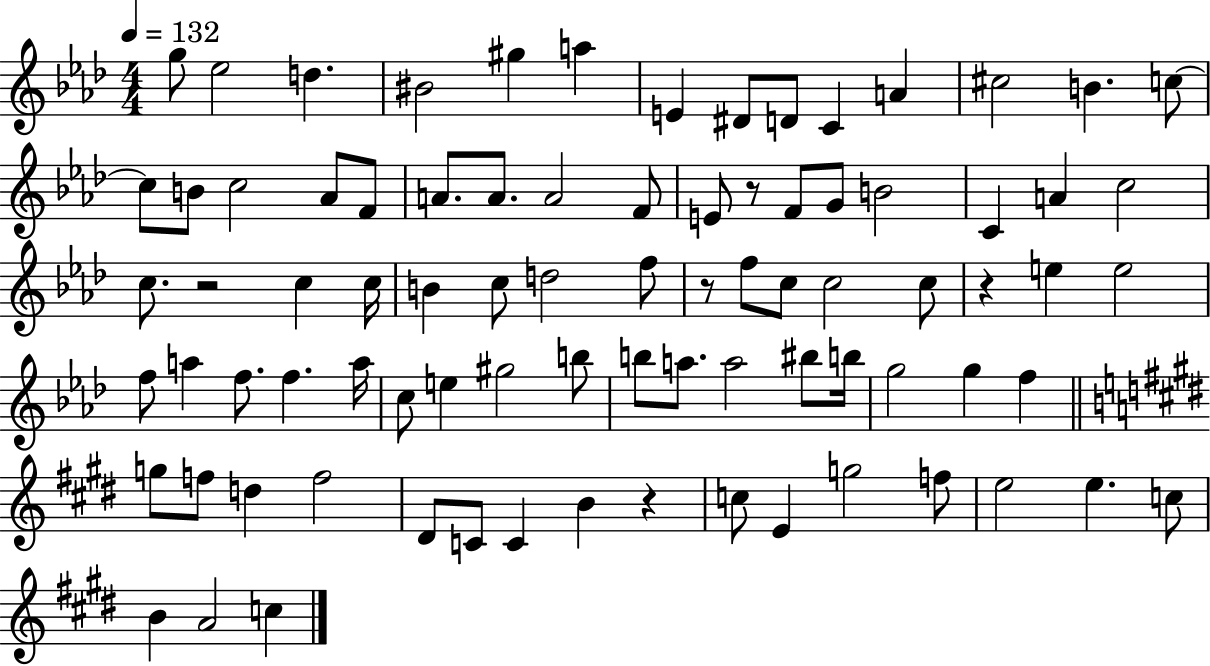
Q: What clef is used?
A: treble